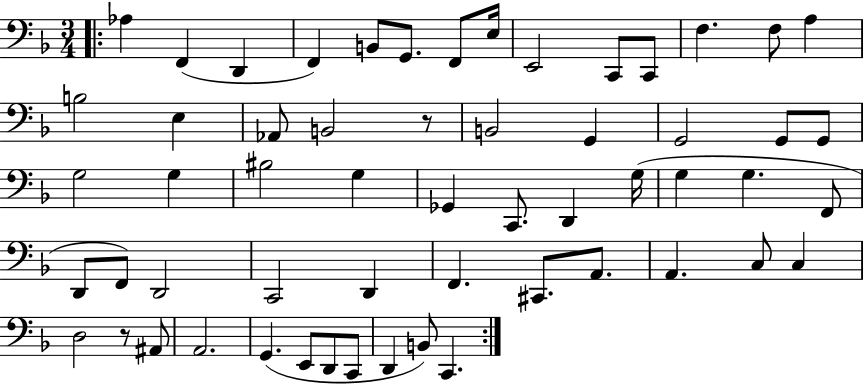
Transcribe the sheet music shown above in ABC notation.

X:1
T:
M:3/4
L:1/8
K:F clef=bass
|: _A,2 (F,,2 D,,2 | F,,2) =B,, G,,3/2 F,, E,/2 | E,,4 C,, C,, | F,3 F, A,2 |
=B,4 E,2 | _A,, =B,,4 z | =B,,4 G,,2 | G,,4 G,, G,, |
G,4 G,2 | ^B,4 G,2 | _G,,2 C,,3/2 D,,2 (=G,/2 | G,2 G,3 F,, |
D,, F,,) D,,4 | C,,4 D,,2 | F,,3 ^C,,3/2 A,,3/2 | A,,3 C, C,2 |
D,4 z ^A,, | A,,6 | (G,,3 E,, D,, C,, | D,,2 =B,,) C,,3 :|